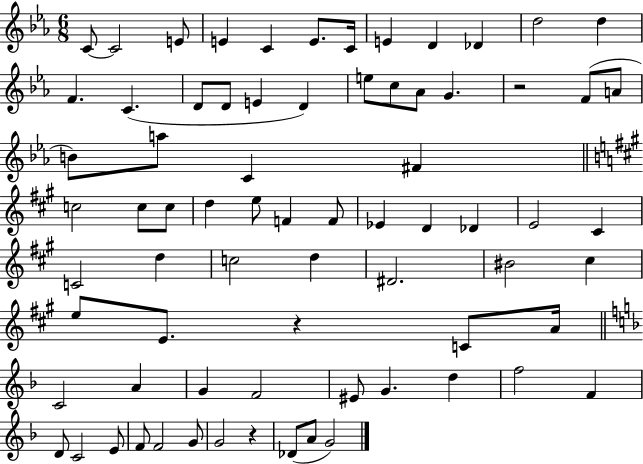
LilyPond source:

{
  \clef treble
  \numericTimeSignature
  \time 6/8
  \key ees \major
  c'8~ c'2 e'8 | e'4 c'4 e'8. c'16 | e'4 d'4 des'4 | d''2 d''4 | \break f'4. c'4.( | d'8 d'8 e'4 d'4) | e''8 c''8 aes'8 g'4. | r2 f'8( a'8 | \break b'8) a''8 c'4 fis'4 | \bar "||" \break \key a \major c''2 c''8 c''8 | d''4 e''8 f'4 f'8 | ees'4 d'4 des'4 | e'2 cis'4 | \break c'2 d''4 | c''2 d''4 | dis'2. | bis'2 cis''4 | \break e''8 e'8. r4 c'8 a'16 | \bar "||" \break \key f \major c'2 a'4 | g'4 f'2 | eis'8 g'4. d''4 | f''2 f'4 | \break d'8 c'2 e'8 | f'8 f'2 g'8 | g'2 r4 | des'8( a'8 g'2) | \break \bar "|."
}